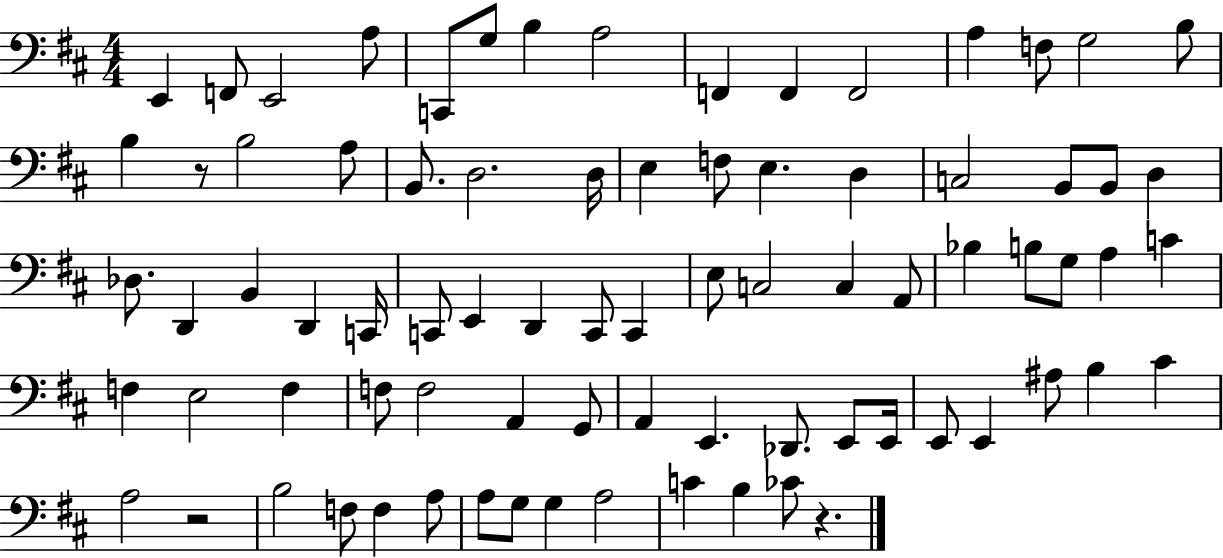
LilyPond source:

{
  \clef bass
  \numericTimeSignature
  \time 4/4
  \key d \major
  e,4 f,8 e,2 a8 | c,8 g8 b4 a2 | f,4 f,4 f,2 | a4 f8 g2 b8 | \break b4 r8 b2 a8 | b,8. d2. d16 | e4 f8 e4. d4 | c2 b,8 b,8 d4 | \break des8. d,4 b,4 d,4 c,16 | c,8 e,4 d,4 c,8 c,4 | e8 c2 c4 a,8 | bes4 b8 g8 a4 c'4 | \break f4 e2 f4 | f8 f2 a,4 g,8 | a,4 e,4. des,8. e,8 e,16 | e,8 e,4 ais8 b4 cis'4 | \break a2 r2 | b2 f8 f4 a8 | a8 g8 g4 a2 | c'4 b4 ces'8 r4. | \break \bar "|."
}